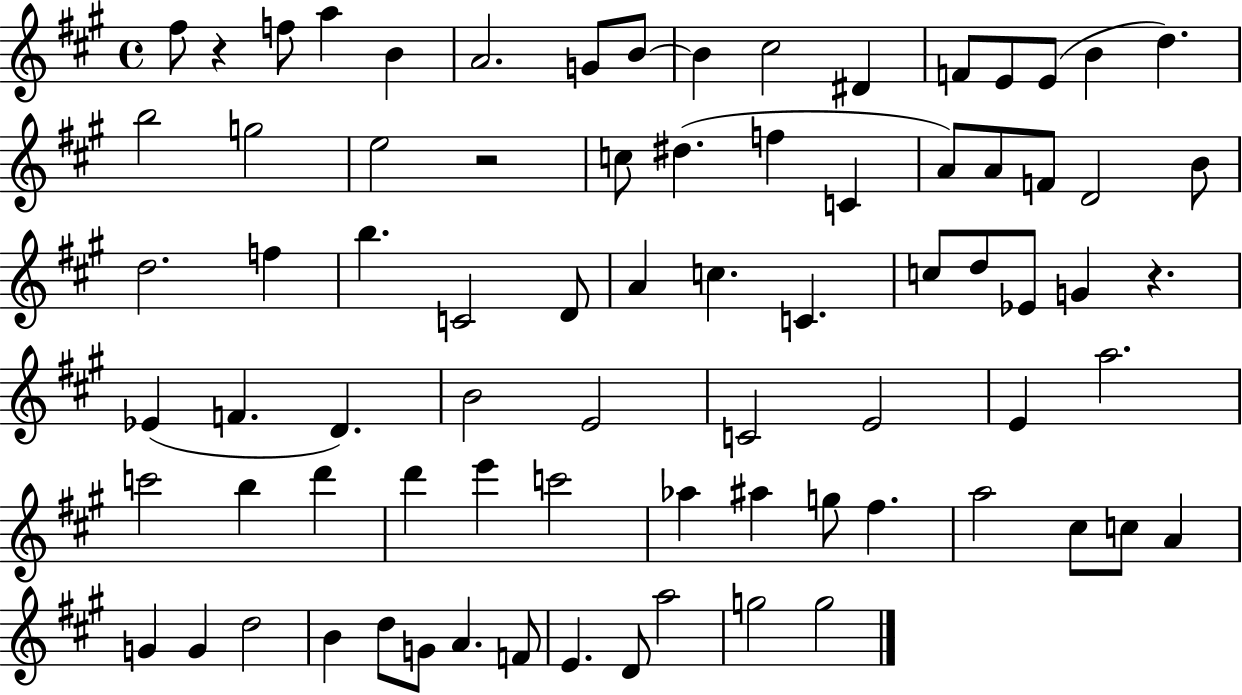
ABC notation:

X:1
T:
M:C
L:1/8
K:A
f z2 =f a2 B2 | A6 =G B- | B2 c4 ^D2 | =F E (E B2 d3) |
b4 =g4 | e4 z4 | =c (^d3 =f2 =C2 | A) A =F D4 B |
d6 =f2 | b3 =C4 D | A2 =c3 =C3 | =c d _E =G2 z3 |
(_E2 =F3 D3) | B4 E4 | =C4 E4 | E2 a6 |
=c'4 b2 d'2 | d'2 e'2 =c'4 | _a2 ^a2 =g f3 | a4 c =c A2 |
=G2 =G2 d4 | B2 d =G A3 =F | E3 D a4 | =g4 =g4 |]